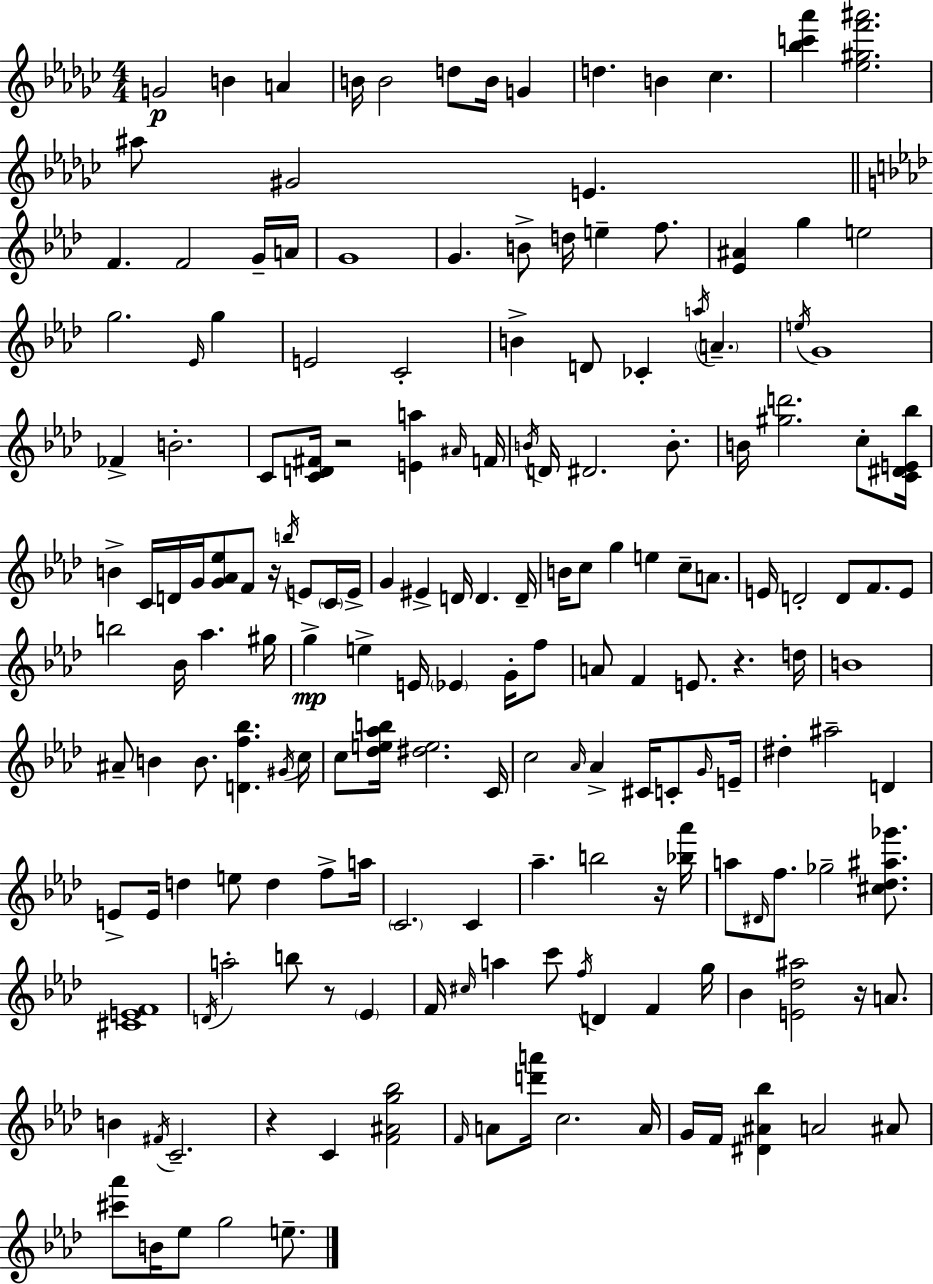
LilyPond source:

{
  \clef treble
  \numericTimeSignature
  \time 4/4
  \key ees \minor
  g'2\p b'4 a'4 | b'16 b'2 d''8 b'16 g'4 | d''4. b'4 ces''4. | <bes'' c''' aes'''>4 <ees'' gis'' f''' ais'''>2. | \break ais''8 gis'2 e'4. | \bar "||" \break \key aes \major f'4. f'2 g'16-- a'16 | g'1 | g'4. b'8-> d''16 e''4-- f''8. | <ees' ais'>4 g''4 e''2 | \break g''2. \grace { ees'16 } g''4 | e'2 c'2-. | b'4-> d'8 ces'4-. \acciaccatura { a''16 } \parenthesize a'4.-- | \acciaccatura { e''16 } g'1 | \break fes'4-> b'2.-. | c'8 <c' d' fis'>16 r2 <e' a''>4 \grace { ais'16 } f'16 | \acciaccatura { b'16 } d'16 dis'2. b'8.-. | b'16 <gis'' d'''>2. c''8-. <c' dis' e' bes''>16 | \break b'4-> c'16 d'16 g'16 <g' aes' ees''>8 f'8 r16 \acciaccatura { b''16 } e'8 \parenthesize c'16 e'16-> | g'4 eis'4-> d'16 d'4. d'16-- | b'16 c''8 g''4 e''4 c''8-- a'8. | e'16 d'2-. d'8 f'8. e'8 | \break b''2 bes'16 aes''4. gis''16 | g''4->\mp e''4-> e'16 \parenthesize ees'4 g'16-. f''8 | a'8 f'4 e'8. r4. d''16 | b'1 | \break ais'8-- b'4 b'8. <d' f'' bes''>4. \acciaccatura { gis'16 } c''16 | c''8 <des'' e'' aes'' b''>16 <dis'' e''>2. c'16 | c''2 \grace { aes'16 } aes'4-> cis'16 c'8-. \grace { g'16 } e'16-- | dis''4-. ais''2-- d'4 | \break e'8-> e'16 d''4 e''8 d''4 f''8-> a''16 | \parenthesize c'2. c'4 | aes''4.-- b''2 r16 <bes'' aes'''>16 | a''8 \grace { dis'16 } f''8. ges''2-- <cis'' des'' ais'' ges'''>8. | \break <cis' e' f'>1 | \acciaccatura { d'16 } a''2-. b''8 r8 \parenthesize ees'4 | f'16 \grace { cis''16 } a''4 c'''8 \acciaccatura { f''16 } d'4 f'4 g''16 | bes'4 <e' des'' ais''>2 r16 a'8. | \break b'4 \acciaccatura { fis'16 } c'2.-- | r4 c'4 <f' ais' g'' bes''>2 | \grace { f'16 } a'8 <d''' a'''>16 c''2. a'16 | g'16 f'16 <dis' ais' bes''>4 a'2 ais'8 | \break <cis''' aes'''>8 b'16 ees''8 g''2 e''8.-- | \bar "|."
}